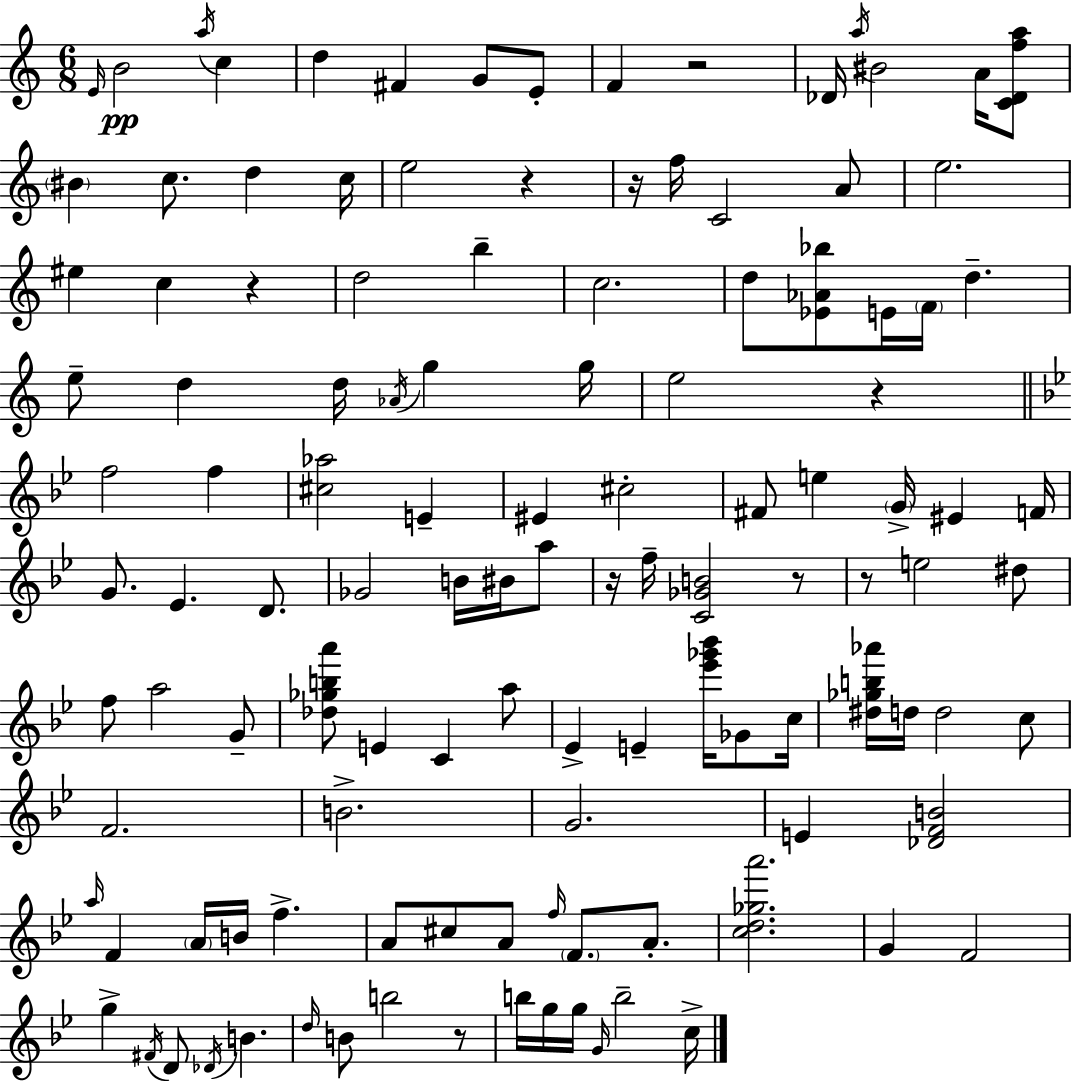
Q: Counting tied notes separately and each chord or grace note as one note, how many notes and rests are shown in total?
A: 120